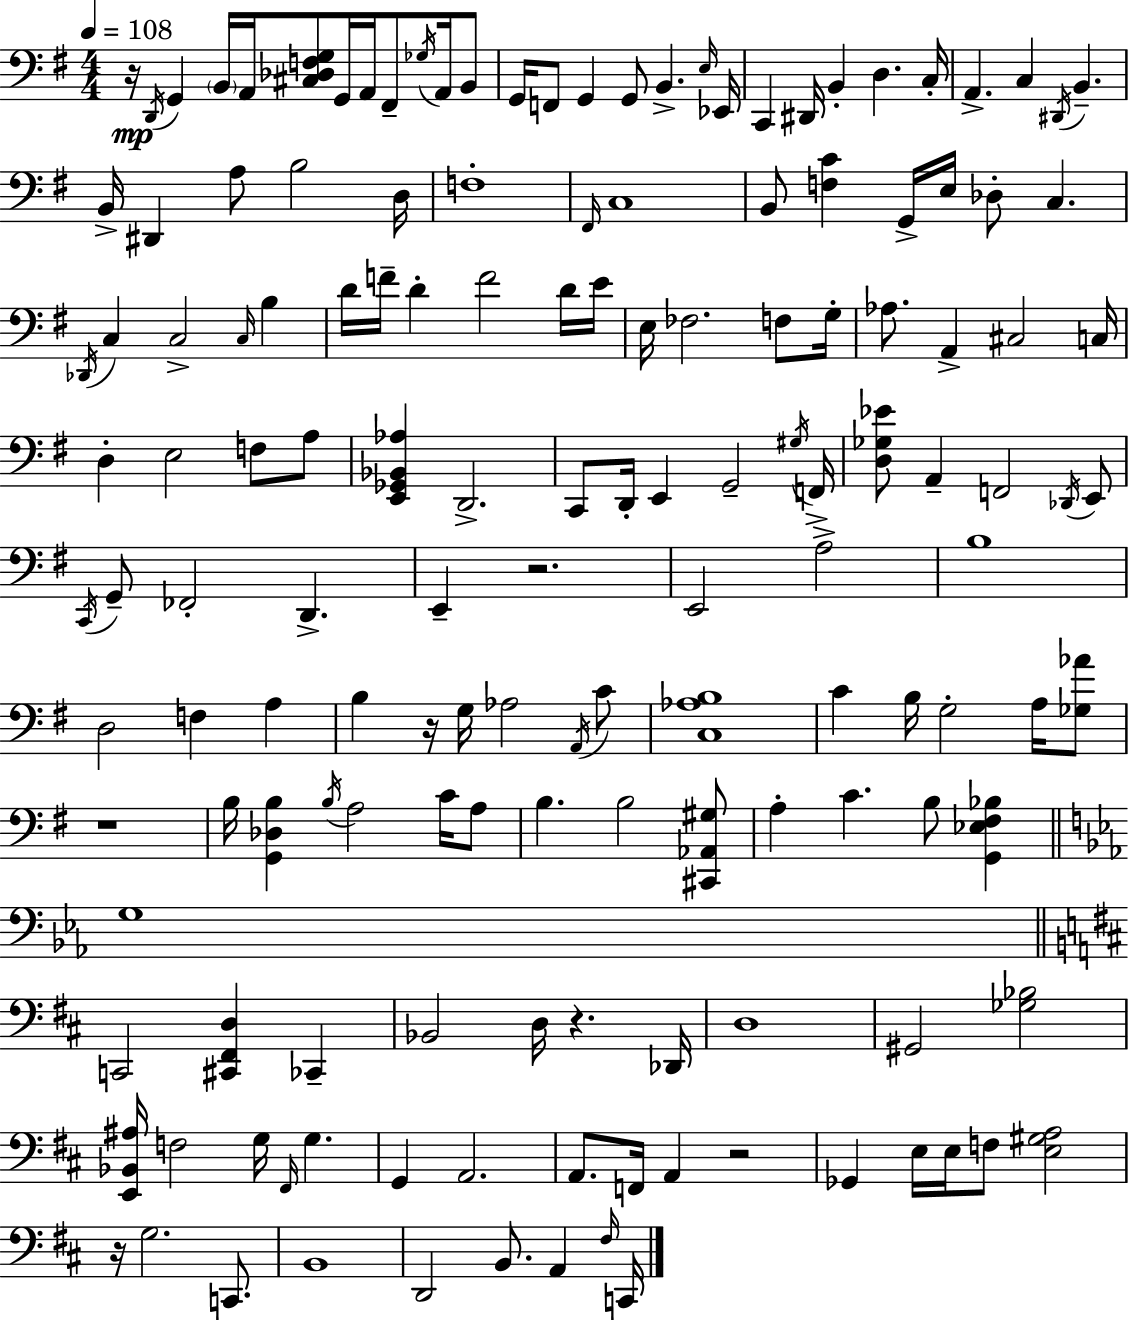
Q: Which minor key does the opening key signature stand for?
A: E minor